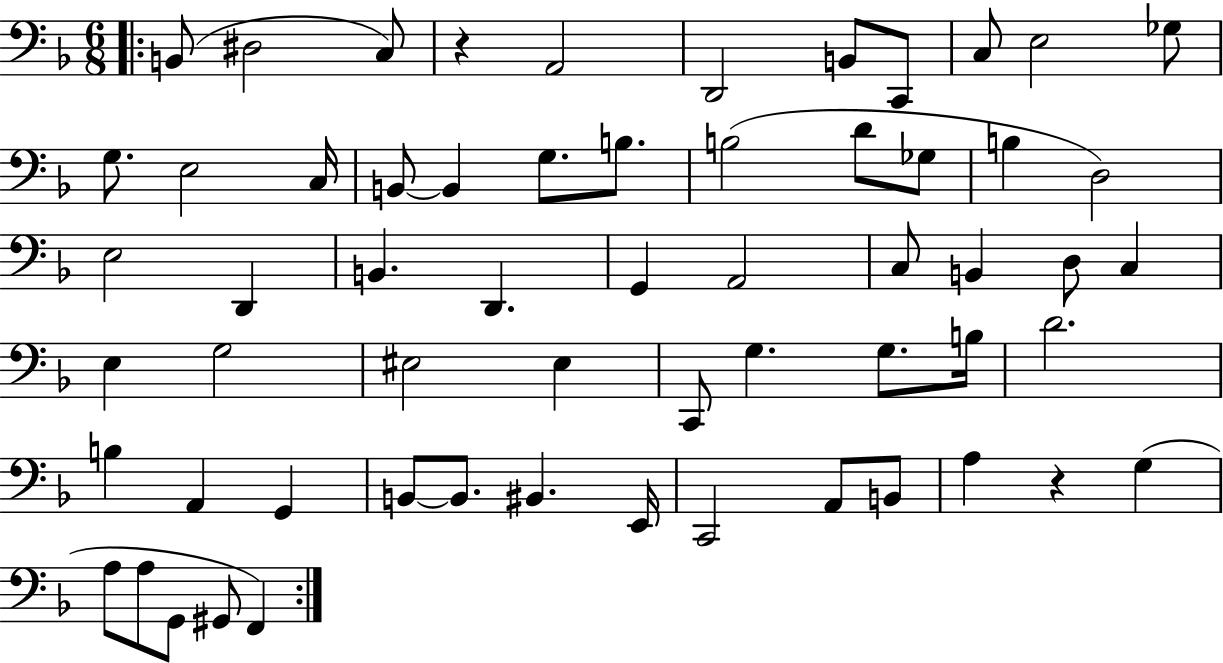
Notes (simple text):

B2/e D#3/h C3/e R/q A2/h D2/h B2/e C2/e C3/e E3/h Gb3/e G3/e. E3/h C3/s B2/e B2/q G3/e. B3/e. B3/h D4/e Gb3/e B3/q D3/h E3/h D2/q B2/q. D2/q. G2/q A2/h C3/e B2/q D3/e C3/q E3/q G3/h E#3/h E#3/q C2/e G3/q. G3/e. B3/s D4/h. B3/q A2/q G2/q B2/e B2/e. B#2/q. E2/s C2/h A2/e B2/e A3/q R/q G3/q A3/e A3/e G2/e G#2/e F2/q